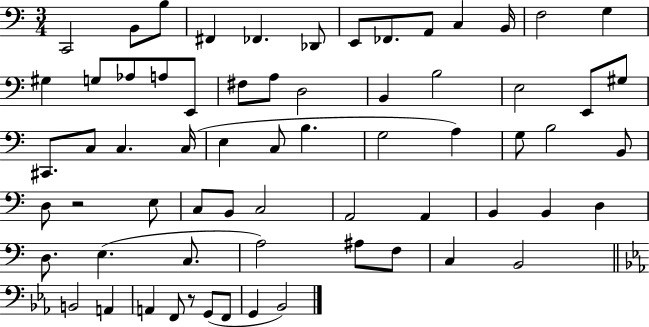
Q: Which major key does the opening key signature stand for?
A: C major